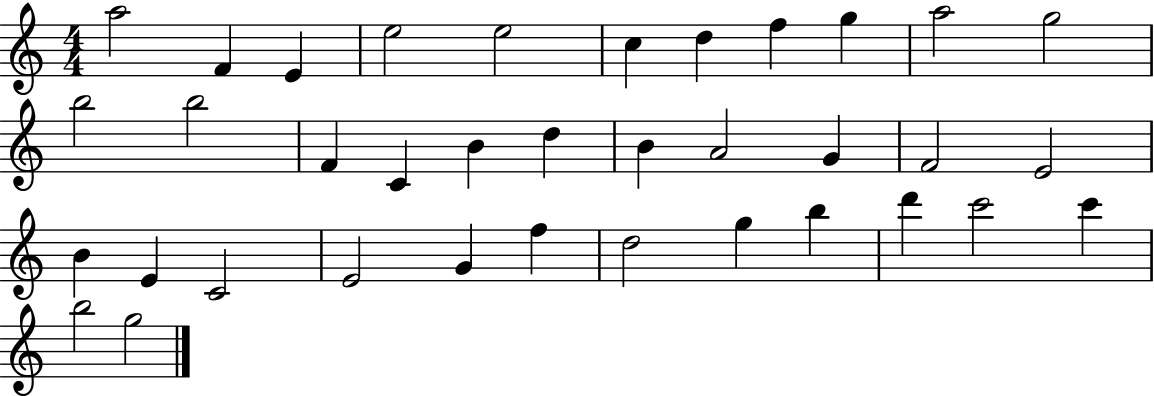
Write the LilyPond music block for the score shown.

{
  \clef treble
  \numericTimeSignature
  \time 4/4
  \key c \major
  a''2 f'4 e'4 | e''2 e''2 | c''4 d''4 f''4 g''4 | a''2 g''2 | \break b''2 b''2 | f'4 c'4 b'4 d''4 | b'4 a'2 g'4 | f'2 e'2 | \break b'4 e'4 c'2 | e'2 g'4 f''4 | d''2 g''4 b''4 | d'''4 c'''2 c'''4 | \break b''2 g''2 | \bar "|."
}